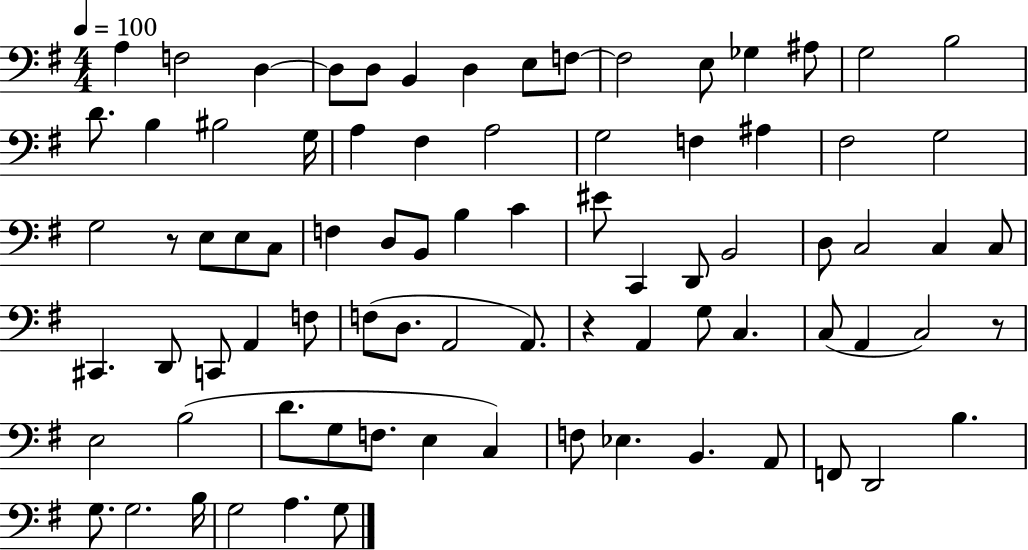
X:1
T:
M:4/4
L:1/8
Q:1/4=100
K:G clef=bass
A,2 =F,4 D,2- | D, D, B,,2 D,2 E, =F,- | =F,4 E, _G,2 ^A, | G,4 B,4 |
D3/2 B,2 ^B,4 G,/2 | A,2 F,2 A,4 | G,4 =F,2 ^A,2 | F,4 G,4 |
G,4 z E, E, C, | =F,2 D, B,, B,2 C2 | ^E C,,2 D,, B,,4 | D, C,4 C,2 C, |
^C,,3 D,, =C,, A,,2 =F, | (=F, D,3/2 A,,4 A,,3/2) | z2 A,,2 G, C,3 | (C, A,,2 C,4) z |
E,4 (B,4 | D3/2 G, =F,3/2 E,2 C,2) | =F, _E,3 B,,3 A,, | =F,, D,,4 B,3 |
G,3/2 G,6 B,/2 | G,4 A,3 G, |]